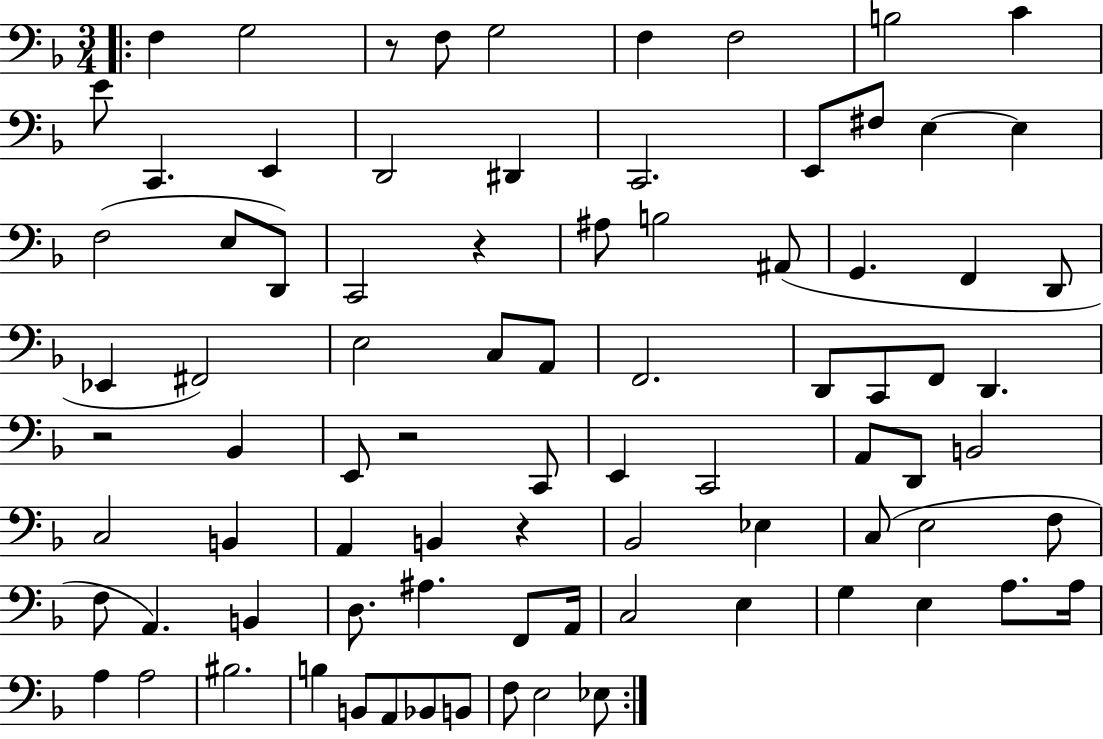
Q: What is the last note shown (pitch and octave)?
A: Eb3